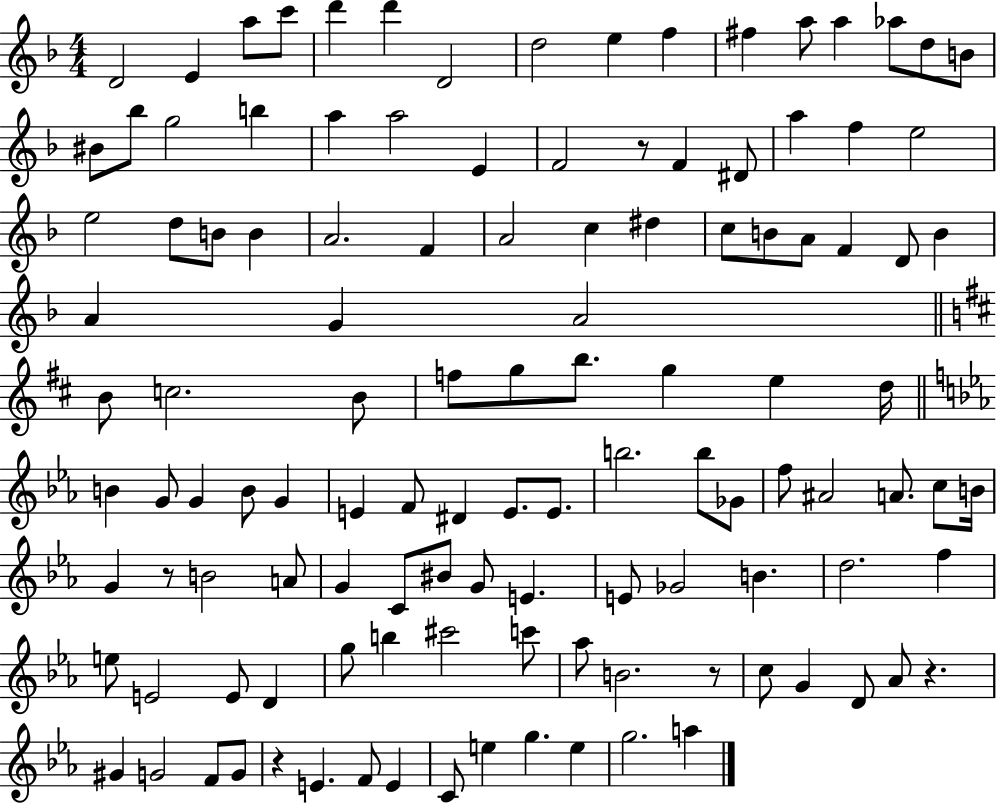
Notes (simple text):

D4/h E4/q A5/e C6/e D6/q D6/q D4/h D5/h E5/q F5/q F#5/q A5/e A5/q Ab5/e D5/e B4/e B#4/e Bb5/e G5/h B5/q A5/q A5/h E4/q F4/h R/e F4/q D#4/e A5/q F5/q E5/h E5/h D5/e B4/e B4/q A4/h. F4/q A4/h C5/q D#5/q C5/e B4/e A4/e F4/q D4/e B4/q A4/q G4/q A4/h B4/e C5/h. B4/e F5/e G5/e B5/e. G5/q E5/q D5/s B4/q G4/e G4/q B4/e G4/q E4/q F4/e D#4/q E4/e. E4/e. B5/h. B5/e Gb4/e F5/e A#4/h A4/e. C5/e B4/s G4/q R/e B4/h A4/e G4/q C4/e B#4/e G4/e E4/q. E4/e Gb4/h B4/q. D5/h. F5/q E5/e E4/h E4/e D4/q G5/e B5/q C#6/h C6/e Ab5/e B4/h. R/e C5/e G4/q D4/e Ab4/e R/q. G#4/q G4/h F4/e G4/e R/q E4/q. F4/e E4/q C4/e E5/q G5/q. E5/q G5/h. A5/q